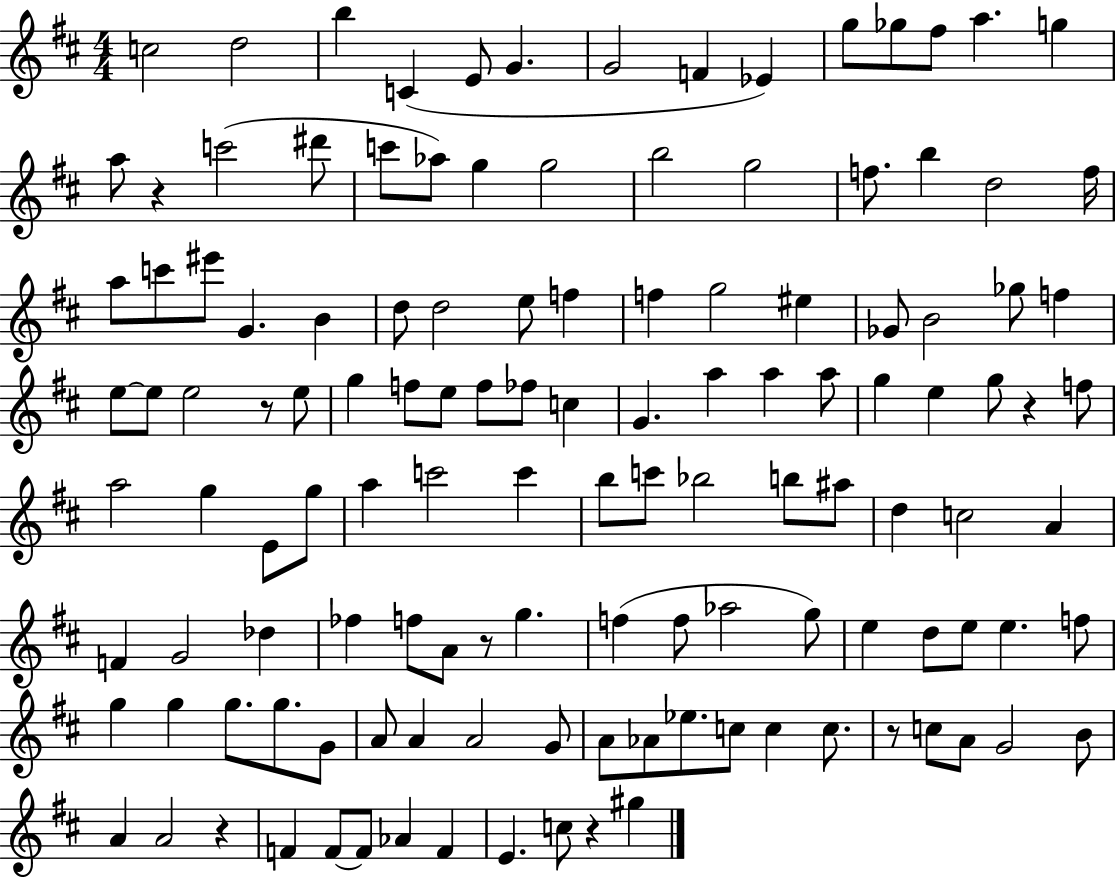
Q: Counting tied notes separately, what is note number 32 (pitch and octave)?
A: B4